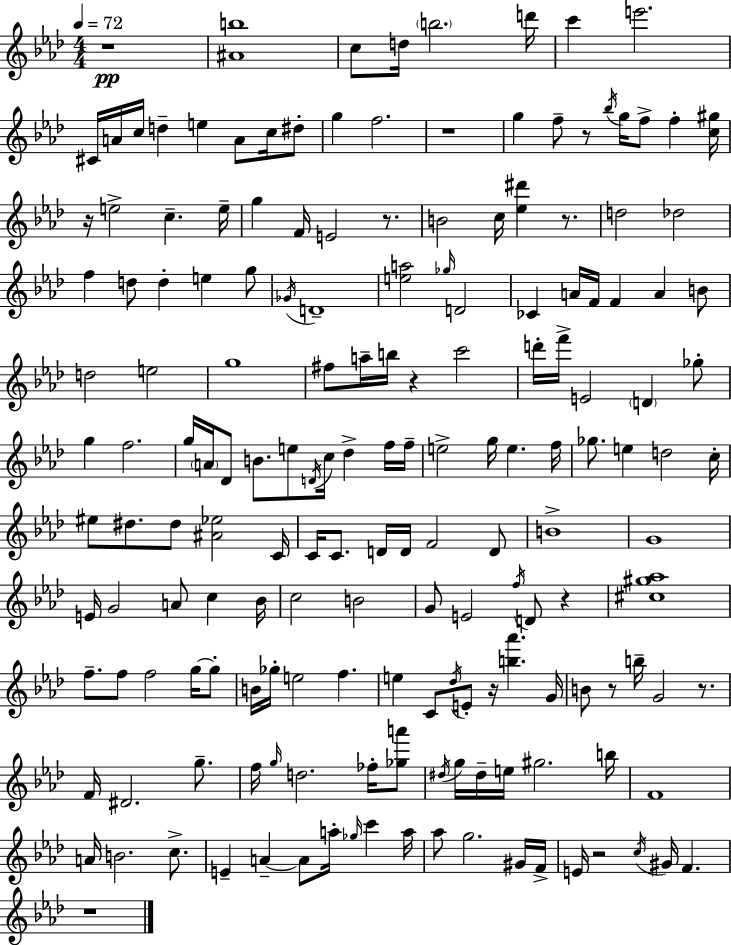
X:1
T:
M:4/4
L:1/8
Q:1/4=72
K:Fm
!pp!z8 | [^A=b]8 | c =d/2 =b6 =d'/2 | c'2 =e'6 |
^C/2 =A/2 =c/2 !tenuto!=d2 =e2 =A =c/2 .^d | g2 f6 | z8 | g2 !tenuto!f z {/b/2} g/2 !accent!f .f2 [c^g]/2 |
z/2 !accent!=e4 !tenuto!c3 !tenuto!=e/2 | g2 F/2 =E4 z3/2 | =B4 c/2 [e^d']2 z3/2 | =d4 _d4 |
f2 =d .=d2 =e2 g | {/_G/2} !tenuto!=D8 | [=e=a]4 {_g/2} =D4 | _C2 =A/2 F/2 F2 =A2 =B |
=d4 =e4 | g8 | ^f !tenuto!=a/2 =b/2 z2 c'4 | .=d'/2 !accent!f'/2 =E4 =D2 ._g |
g2 f6 | g/2 =A/2 D =B3/2 =e {/=D/2} c/2 !accent!_d2 f/2 !tenuto!f/2 | !accent!=e4 g/2 =e3 f/2 | _g3/2 =e2 =d4 .c/2 |
^e ^d3/2 ^d [^A_e]4 C/2 | C/2 C3/2 =D/2 =D/2 F4 =D | !accent!=B8 | G8 |
=E/2 G4 =A c2 B/2 | c4 =B4 | G =E4 {/f/2} =D z2 | [^c^ga]8 |
!tenuto!f3/2 f f4 g/2- .g | =B/2 ._g/2 =e4 f3 | =e2 C {/d/2} .=E z/2 [=ba']3 G/2 | =B z !tenuto!=b/2 G4 z3/2 |
F/2 ^D6 !tenuto!g3/2 | f/2 {g/2} =d6 ._f/2 [_g=a'] | {/^d/2} g/2 !tenuto!^d/2 =e/2 ^g6 =b/2 | F8 |
=A/2 =B6 !accent!c3/2 | !tenuto!=E2 !tenuto!=A2- =A .=a/2 {_g/2} c'2 =a/2 | a g6 ^G/2 !accent!F/2 | =E/2 z4 {/c/2} ^G/2 F3 |
z8 |]